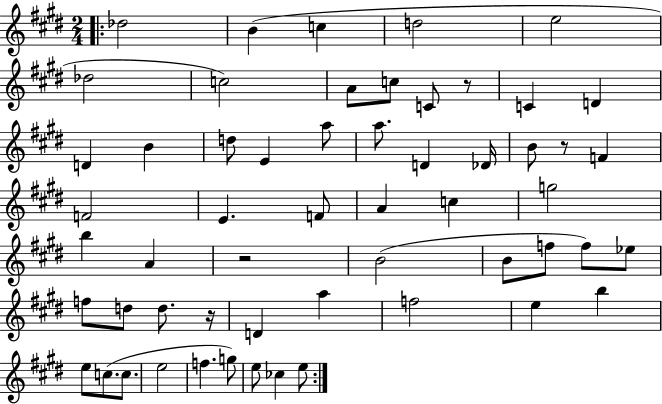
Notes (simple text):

Db5/h B4/q C5/q D5/h E5/h Db5/h C5/h A4/e C5/e C4/e R/e C4/q D4/q D4/q B4/q D5/e E4/q A5/e A5/e. D4/q Db4/s B4/e R/e F4/q F4/h E4/q. F4/e A4/q C5/q G5/h B5/q A4/q R/h B4/h B4/e F5/e F5/e Eb5/e F5/e D5/e D5/e. R/s D4/q A5/q F5/h E5/q B5/q E5/e C5/e. C5/e. E5/h F5/q. G5/e E5/e Cb5/q E5/e